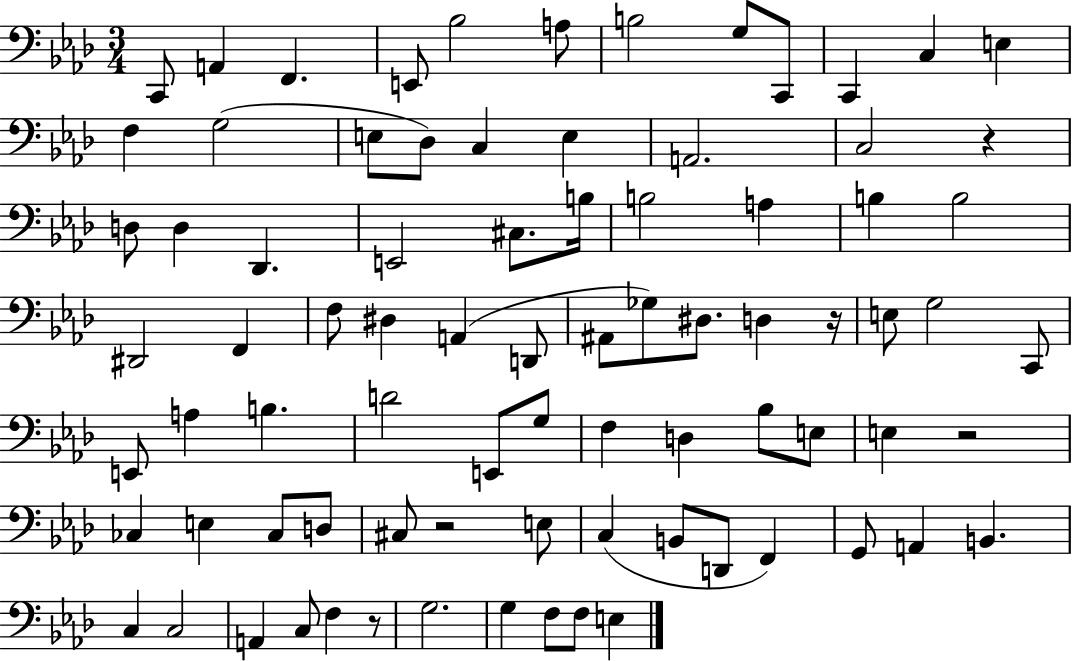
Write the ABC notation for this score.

X:1
T:
M:3/4
L:1/8
K:Ab clef=bass
C,, =A,,2 F,,3 | =E,, B,4 =A, | =B,4 G, C,, | C,,2 C,2 =E,2 |
F,2 (G,4 | =E, D,) C,2 =E,2 | =A,,6 | C,4 z2 |
=D, =D,2 _D,,3 | =E,,4 ^C,3/2 =B,/2 | =B,4 =A,2 | =B,2 =B,4 |
^D,,4 F,,2 | F, ^D,2 (=A,,2 =D,, | ^A,, _G,) ^D,3/2 =D,2 z/2 | =E, G,4 C,, |
=E,, =A,2 =B,3 | =D4 =E,, G, | F,2 =D,2 B, =E, | =E,2 z4 |
_C,2 =E,2 _C, =D, | ^C, z4 =E, | (C,2 =B,, =D,, F,,2) | G,, =A,,2 =B,,3 |
C,2 C,4 | =A,,2 C, F,2 z | G,6 | G,2 F, F, =E,2 |]